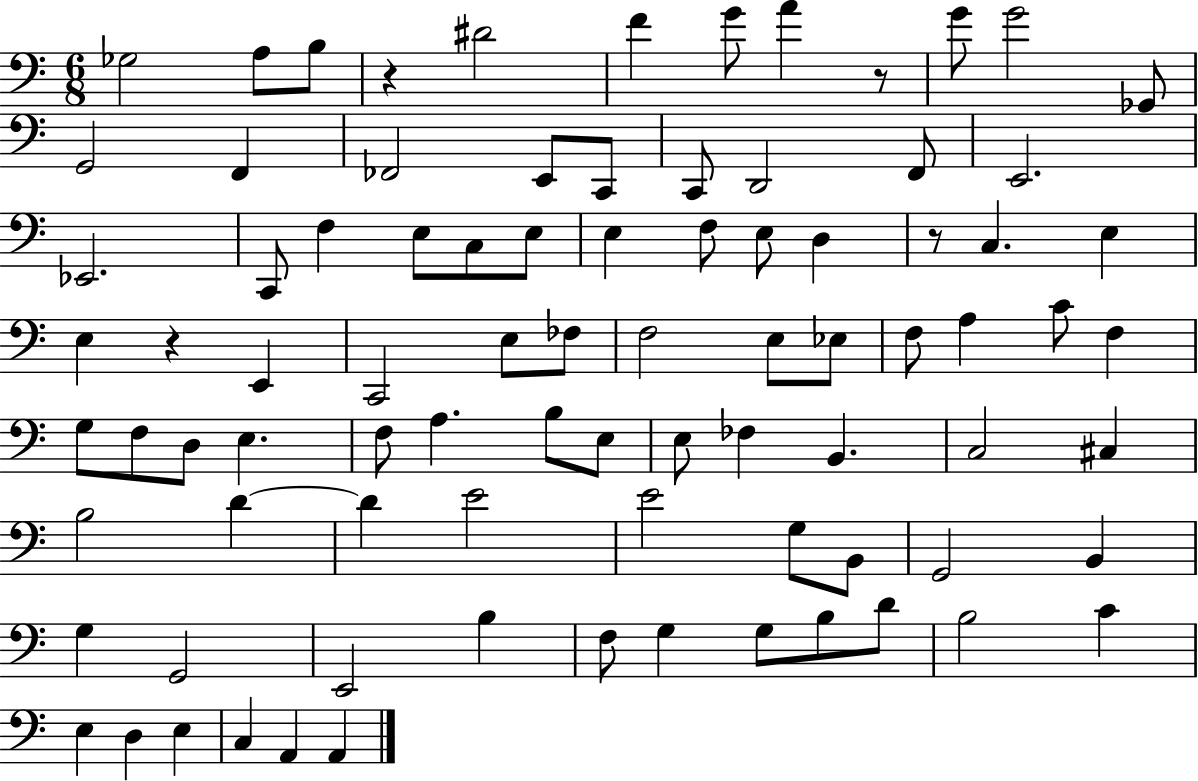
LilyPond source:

{
  \clef bass
  \numericTimeSignature
  \time 6/8
  \key c \major
  ges2 a8 b8 | r4 dis'2 | f'4 g'8 a'4 r8 | g'8 g'2 ges,8 | \break g,2 f,4 | fes,2 e,8 c,8 | c,8 d,2 f,8 | e,2. | \break ees,2. | c,8 f4 e8 c8 e8 | e4 f8 e8 d4 | r8 c4. e4 | \break e4 r4 e,4 | c,2 e8 fes8 | f2 e8 ees8 | f8 a4 c'8 f4 | \break g8 f8 d8 e4. | f8 a4. b8 e8 | e8 fes4 b,4. | c2 cis4 | \break b2 d'4~ | d'4 e'2 | e'2 g8 b,8 | g,2 b,4 | \break g4 g,2 | e,2 b4 | f8 g4 g8 b8 d'8 | b2 c'4 | \break e4 d4 e4 | c4 a,4 a,4 | \bar "|."
}